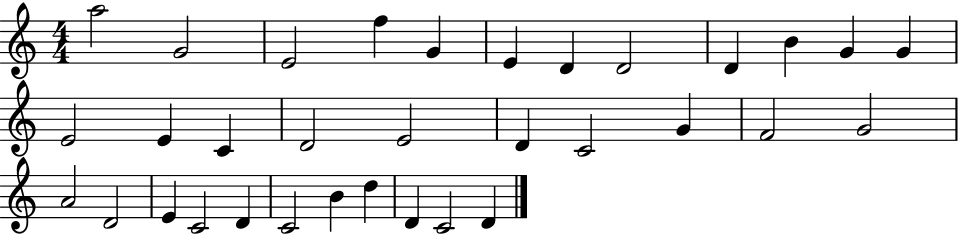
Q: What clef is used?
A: treble